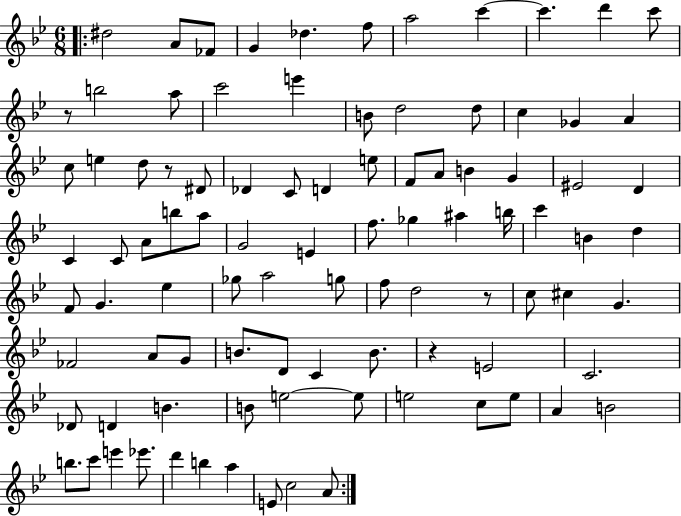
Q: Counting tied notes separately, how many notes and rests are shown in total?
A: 94